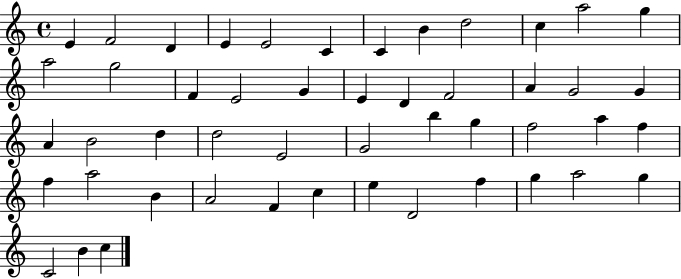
{
  \clef treble
  \time 4/4
  \defaultTimeSignature
  \key c \major
  e'4 f'2 d'4 | e'4 e'2 c'4 | c'4 b'4 d''2 | c''4 a''2 g''4 | \break a''2 g''2 | f'4 e'2 g'4 | e'4 d'4 f'2 | a'4 g'2 g'4 | \break a'4 b'2 d''4 | d''2 e'2 | g'2 b''4 g''4 | f''2 a''4 f''4 | \break f''4 a''2 b'4 | a'2 f'4 c''4 | e''4 d'2 f''4 | g''4 a''2 g''4 | \break c'2 b'4 c''4 | \bar "|."
}